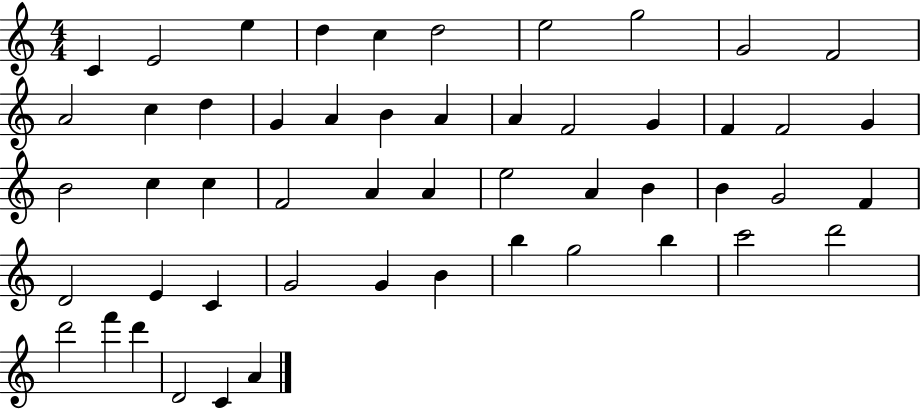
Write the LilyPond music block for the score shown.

{
  \clef treble
  \numericTimeSignature
  \time 4/4
  \key c \major
  c'4 e'2 e''4 | d''4 c''4 d''2 | e''2 g''2 | g'2 f'2 | \break a'2 c''4 d''4 | g'4 a'4 b'4 a'4 | a'4 f'2 g'4 | f'4 f'2 g'4 | \break b'2 c''4 c''4 | f'2 a'4 a'4 | e''2 a'4 b'4 | b'4 g'2 f'4 | \break d'2 e'4 c'4 | g'2 g'4 b'4 | b''4 g''2 b''4 | c'''2 d'''2 | \break d'''2 f'''4 d'''4 | d'2 c'4 a'4 | \bar "|."
}